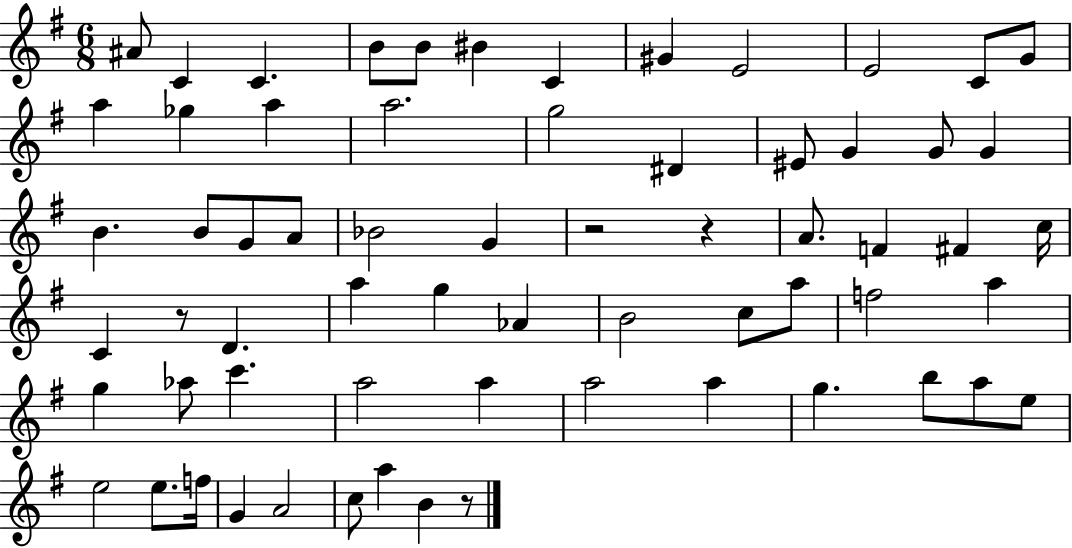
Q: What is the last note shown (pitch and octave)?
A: B4